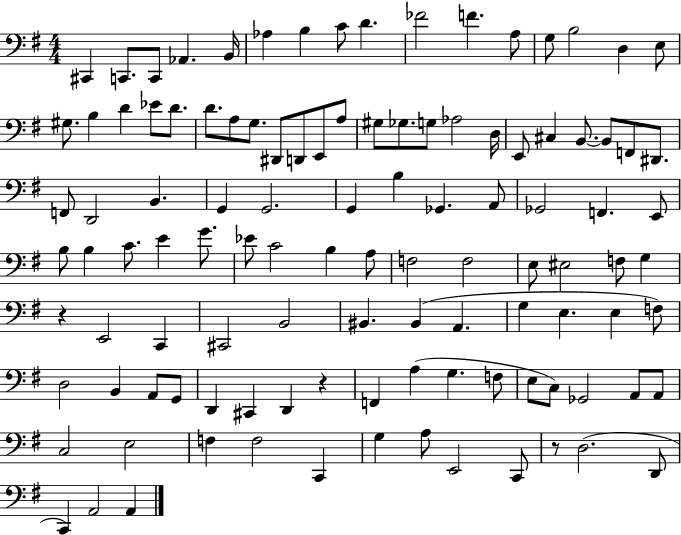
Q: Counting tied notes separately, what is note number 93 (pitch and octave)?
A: A2